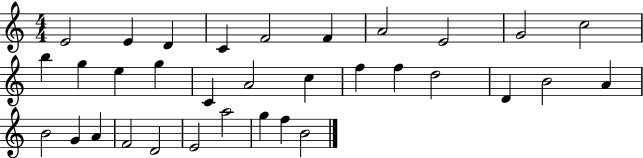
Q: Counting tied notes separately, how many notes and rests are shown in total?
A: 33